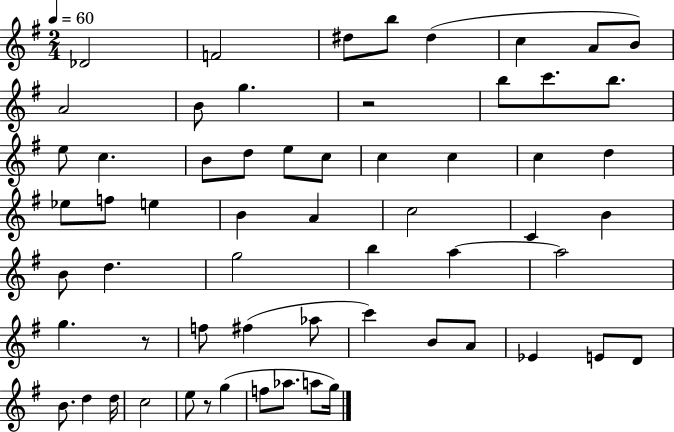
Db4/h F4/h D#5/e B5/e D#5/q C5/q A4/e B4/e A4/h B4/e G5/q. R/h B5/e C6/e. B5/e. E5/e C5/q. B4/e D5/e E5/e C5/e C5/q C5/q C5/q D5/q Eb5/e F5/e E5/q B4/q A4/q C5/h C4/q B4/q B4/e D5/q. G5/h B5/q A5/q A5/h G5/q. R/e F5/e F#5/q Ab5/e C6/q B4/e A4/e Eb4/q E4/e D4/e B4/e. D5/q D5/s C5/h E5/e R/e G5/q F5/e Ab5/e. A5/e G5/s